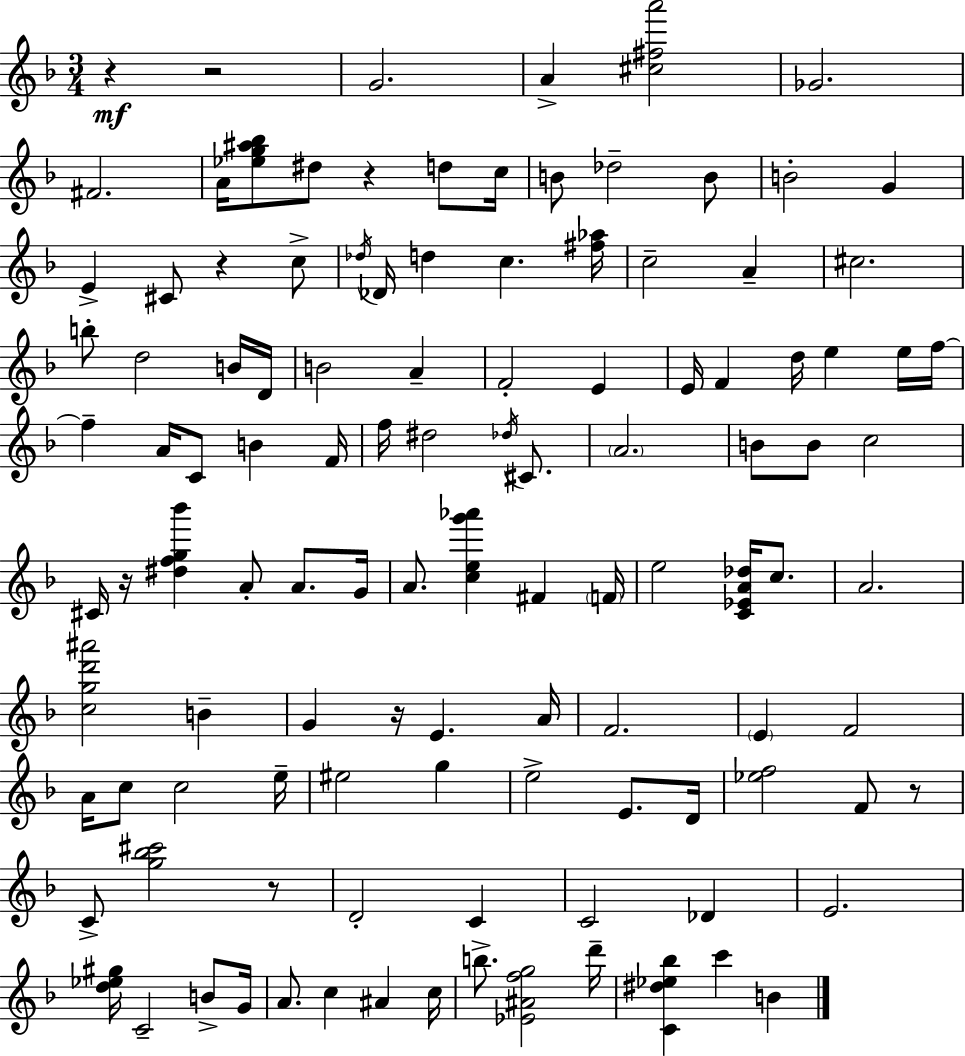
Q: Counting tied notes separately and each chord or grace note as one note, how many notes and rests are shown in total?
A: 114